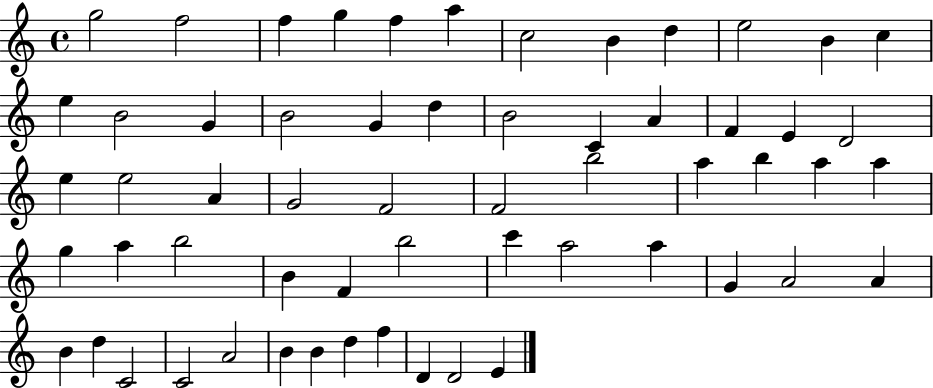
{
  \clef treble
  \time 4/4
  \defaultTimeSignature
  \key c \major
  g''2 f''2 | f''4 g''4 f''4 a''4 | c''2 b'4 d''4 | e''2 b'4 c''4 | \break e''4 b'2 g'4 | b'2 g'4 d''4 | b'2 c'4 a'4 | f'4 e'4 d'2 | \break e''4 e''2 a'4 | g'2 f'2 | f'2 b''2 | a''4 b''4 a''4 a''4 | \break g''4 a''4 b''2 | b'4 f'4 b''2 | c'''4 a''2 a''4 | g'4 a'2 a'4 | \break b'4 d''4 c'2 | c'2 a'2 | b'4 b'4 d''4 f''4 | d'4 d'2 e'4 | \break \bar "|."
}